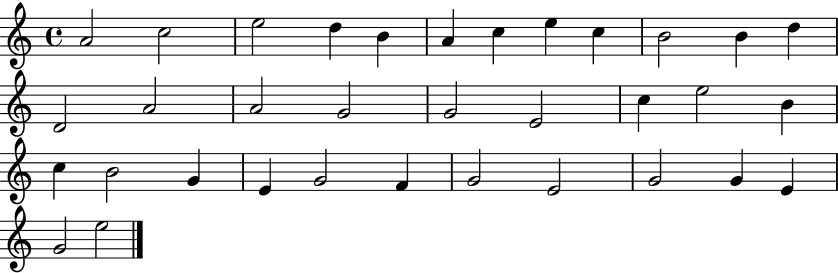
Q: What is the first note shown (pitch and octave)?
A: A4